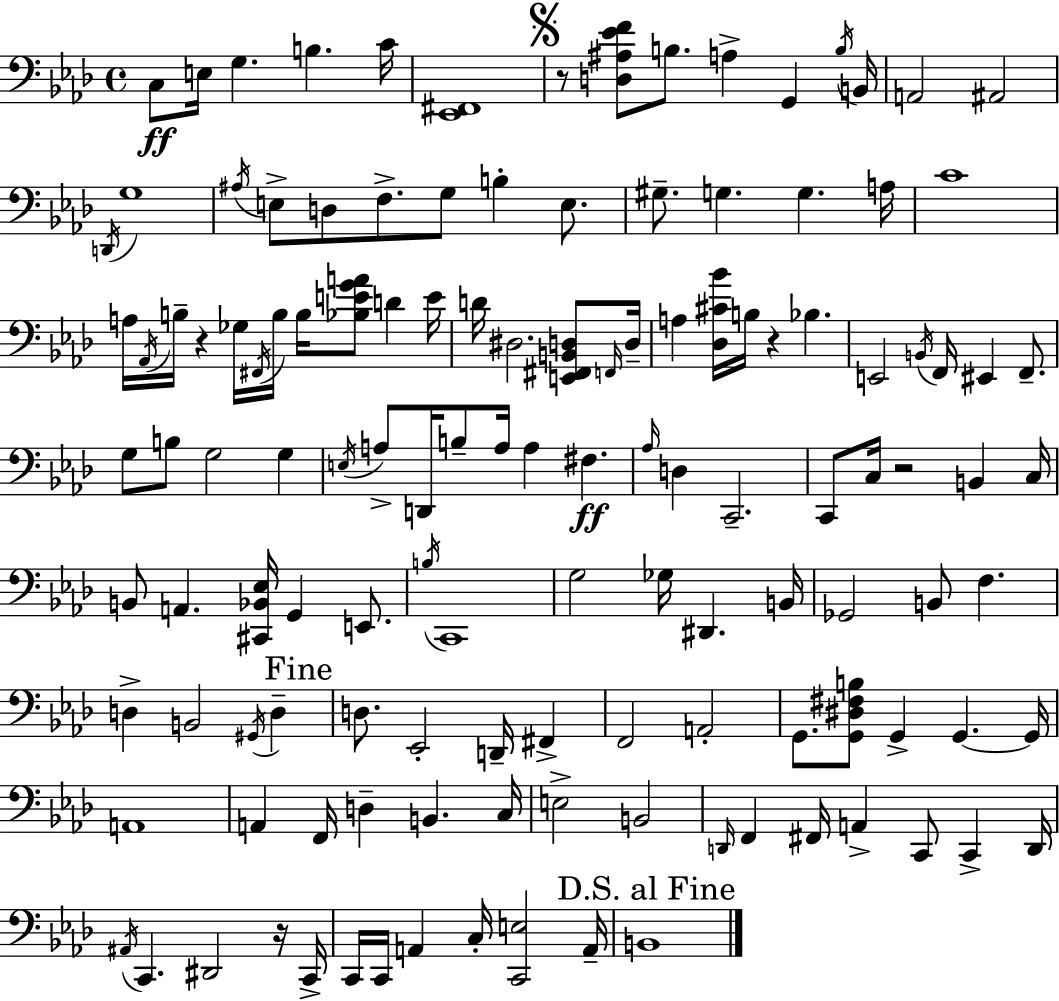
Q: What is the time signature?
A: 4/4